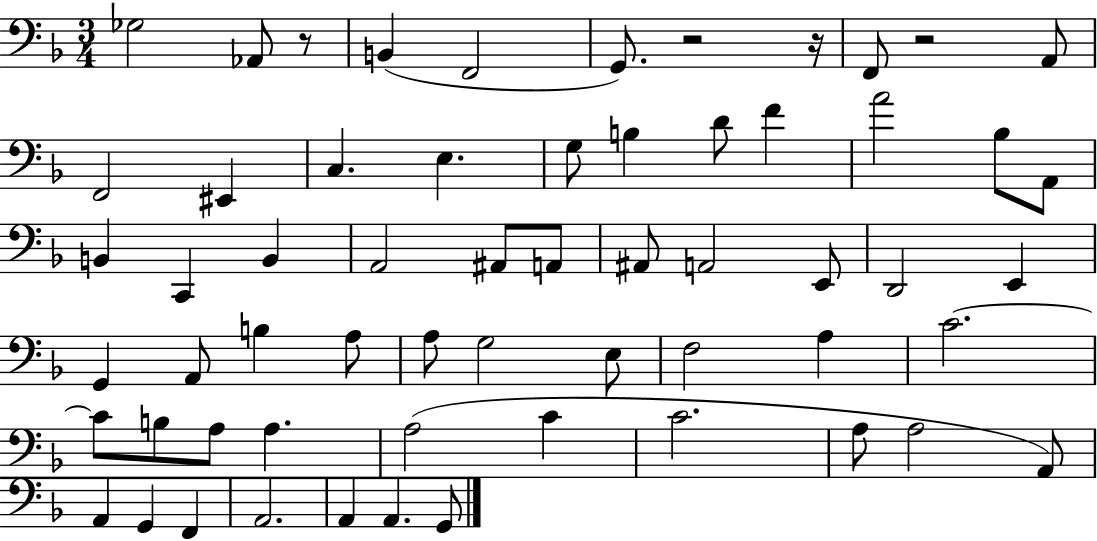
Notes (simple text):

Gb3/h Ab2/e R/e B2/q F2/h G2/e. R/h R/s F2/e R/h A2/e F2/h E#2/q C3/q. E3/q. G3/e B3/q D4/e F4/q A4/h Bb3/e A2/e B2/q C2/q B2/q A2/h A#2/e A2/e A#2/e A2/h E2/e D2/h E2/q G2/q A2/e B3/q A3/e A3/e G3/h E3/e F3/h A3/q C4/h. C4/e B3/e A3/e A3/q. A3/h C4/q C4/h. A3/e A3/h A2/e A2/q G2/q F2/q A2/h. A2/q A2/q. G2/e